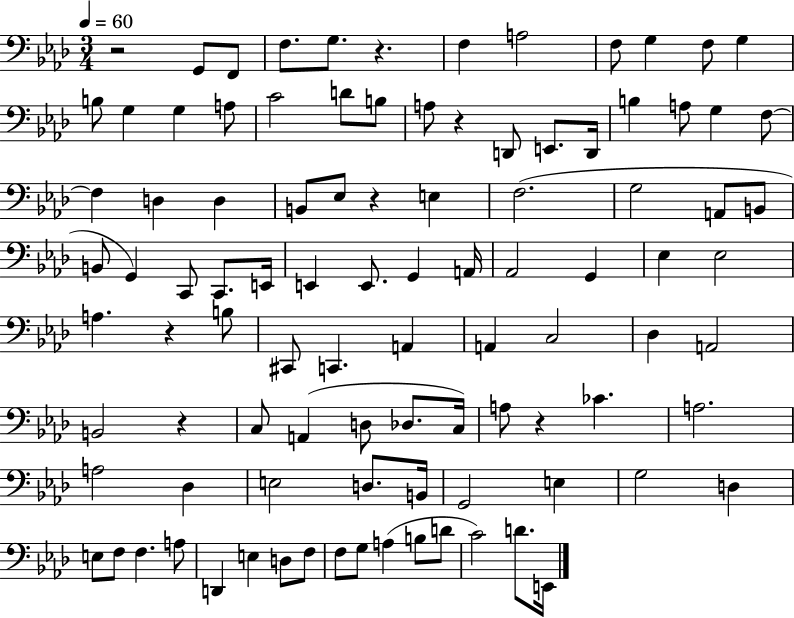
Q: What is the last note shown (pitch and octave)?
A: E2